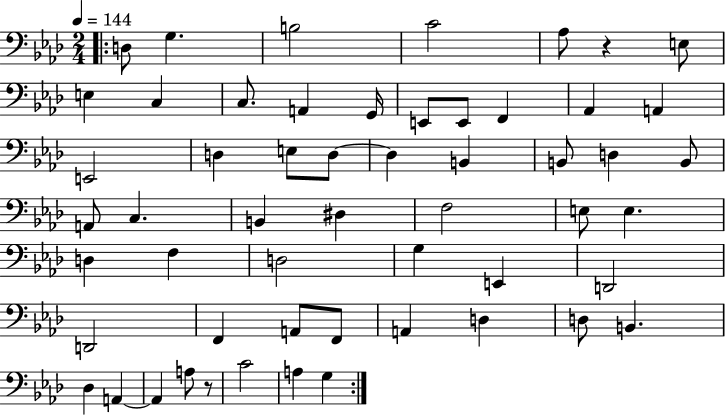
D3/e G3/q. B3/h C4/h Ab3/e R/q E3/e E3/q C3/q C3/e. A2/q G2/s E2/e E2/e F2/q Ab2/q A2/q E2/h D3/q E3/e D3/e D3/q B2/q B2/e D3/q B2/e A2/e C3/q. B2/q D#3/q F3/h E3/e E3/q. D3/q F3/q D3/h G3/q E2/q D2/h D2/h F2/q A2/e F2/e A2/q D3/q D3/e B2/q. Db3/q A2/q A2/q A3/e R/e C4/h A3/q G3/q